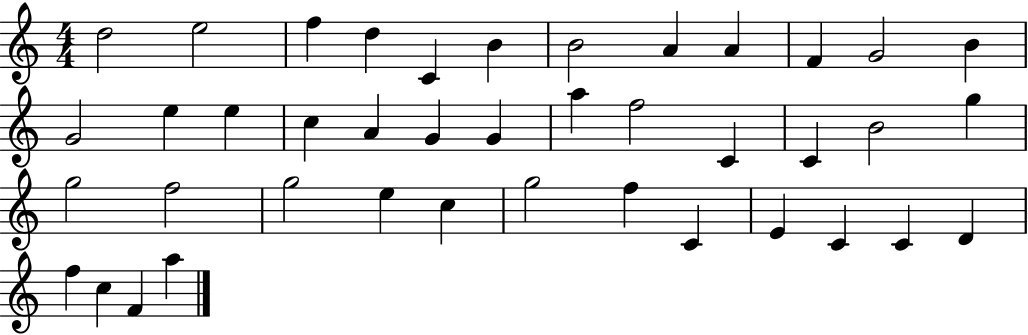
D5/h E5/h F5/q D5/q C4/q B4/q B4/h A4/q A4/q F4/q G4/h B4/q G4/h E5/q E5/q C5/q A4/q G4/q G4/q A5/q F5/h C4/q C4/q B4/h G5/q G5/h F5/h G5/h E5/q C5/q G5/h F5/q C4/q E4/q C4/q C4/q D4/q F5/q C5/q F4/q A5/q